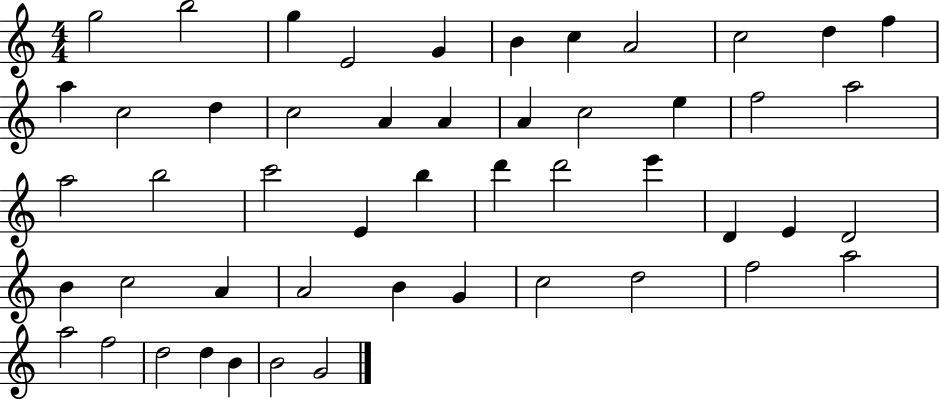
G5/h B5/h G5/q E4/h G4/q B4/q C5/q A4/h C5/h D5/q F5/q A5/q C5/h D5/q C5/h A4/q A4/q A4/q C5/h E5/q F5/h A5/h A5/h B5/h C6/h E4/q B5/q D6/q D6/h E6/q D4/q E4/q D4/h B4/q C5/h A4/q A4/h B4/q G4/q C5/h D5/h F5/h A5/h A5/h F5/h D5/h D5/q B4/q B4/h G4/h